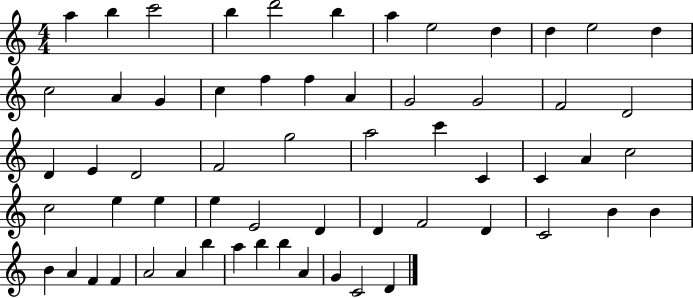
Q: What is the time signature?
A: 4/4